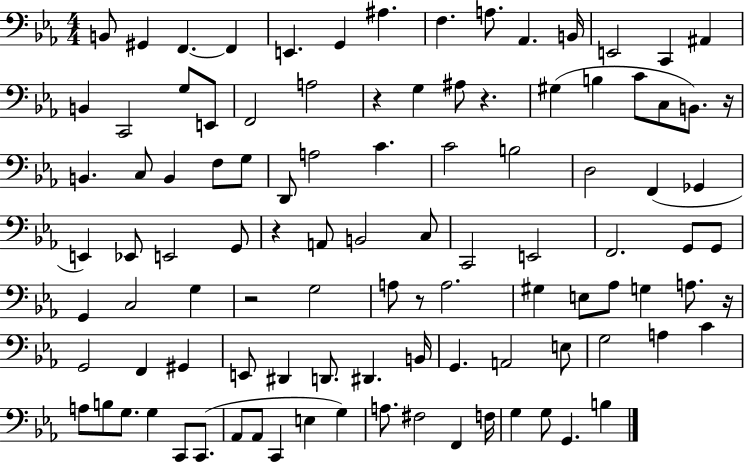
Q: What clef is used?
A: bass